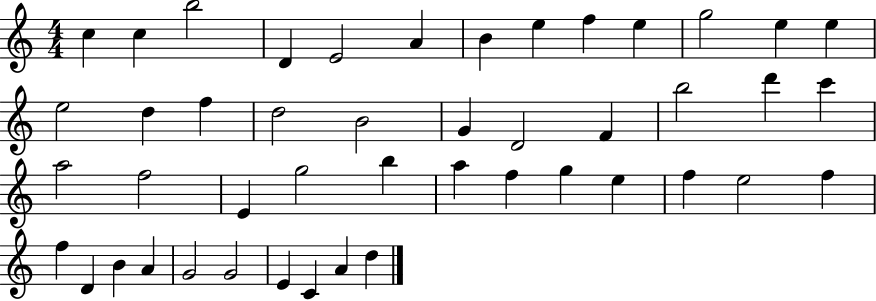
{
  \clef treble
  \numericTimeSignature
  \time 4/4
  \key c \major
  c''4 c''4 b''2 | d'4 e'2 a'4 | b'4 e''4 f''4 e''4 | g''2 e''4 e''4 | \break e''2 d''4 f''4 | d''2 b'2 | g'4 d'2 f'4 | b''2 d'''4 c'''4 | \break a''2 f''2 | e'4 g''2 b''4 | a''4 f''4 g''4 e''4 | f''4 e''2 f''4 | \break f''4 d'4 b'4 a'4 | g'2 g'2 | e'4 c'4 a'4 d''4 | \bar "|."
}